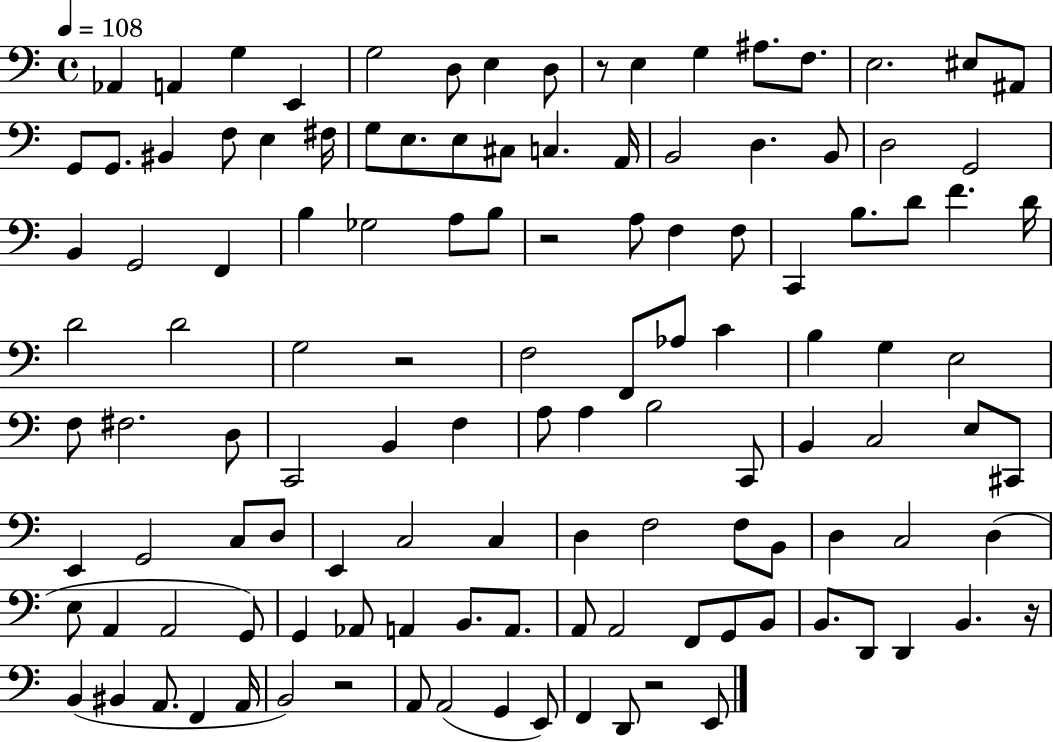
{
  \clef bass
  \time 4/4
  \defaultTimeSignature
  \key c \major
  \tempo 4 = 108
  aes,4 a,4 g4 e,4 | g2 d8 e4 d8 | r8 e4 g4 ais8. f8. | e2. eis8 ais,8 | \break g,8 g,8. bis,4 f8 e4 fis16 | g8 e8. e8 cis8 c4. a,16 | b,2 d4. b,8 | d2 g,2 | \break b,4 g,2 f,4 | b4 ges2 a8 b8 | r2 a8 f4 f8 | c,4 b8. d'8 f'4. d'16 | \break d'2 d'2 | g2 r2 | f2 f,8 aes8 c'4 | b4 g4 e2 | \break f8 fis2. d8 | c,2 b,4 f4 | a8 a4 b2 c,8 | b,4 c2 e8 cis,8 | \break e,4 g,2 c8 d8 | e,4 c2 c4 | d4 f2 f8 b,8 | d4 c2 d4( | \break e8 a,4 a,2 g,8) | g,4 aes,8 a,4 b,8. a,8. | a,8 a,2 f,8 g,8 b,8 | b,8. d,8 d,4 b,4. r16 | \break b,4( bis,4 a,8. f,4 a,16 | b,2) r2 | a,8 a,2( g,4 e,8) | f,4 d,8 r2 e,8 | \break \bar "|."
}